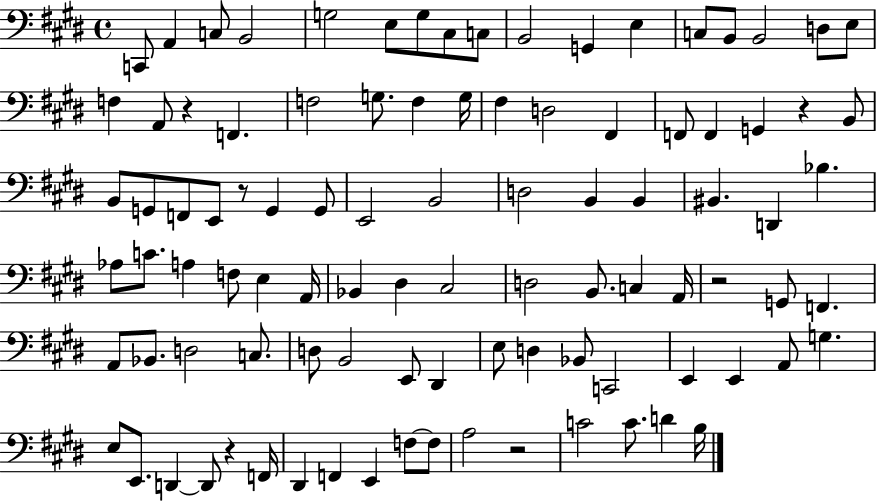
{
  \clef bass
  \time 4/4
  \defaultTimeSignature
  \key e \major
  c,8 a,4 c8 b,2 | g2 e8 g8 cis8 c8 | b,2 g,4 e4 | c8 b,8 b,2 d8 e8 | \break f4 a,8 r4 f,4. | f2 g8. f4 g16 | fis4 d2 fis,4 | f,8 f,4 g,4 r4 b,8 | \break b,8 g,8 f,8 e,8 r8 g,4 g,8 | e,2 b,2 | d2 b,4 b,4 | bis,4. d,4 bes4. | \break aes8 c'8. a4 f8 e4 a,16 | bes,4 dis4 cis2 | d2 b,8. c4 a,16 | r2 g,8 f,4. | \break a,8 bes,8. d2 c8. | d8 b,2 e,8 dis,4 | e8 d4 bes,8 c,2 | e,4 e,4 a,8 g4. | \break e8 e,8. d,4~ d,8 r4 f,16 | dis,4 f,4 e,4 f8~ f8 | a2 r2 | c'2 c'8. d'4 b16 | \break \bar "|."
}